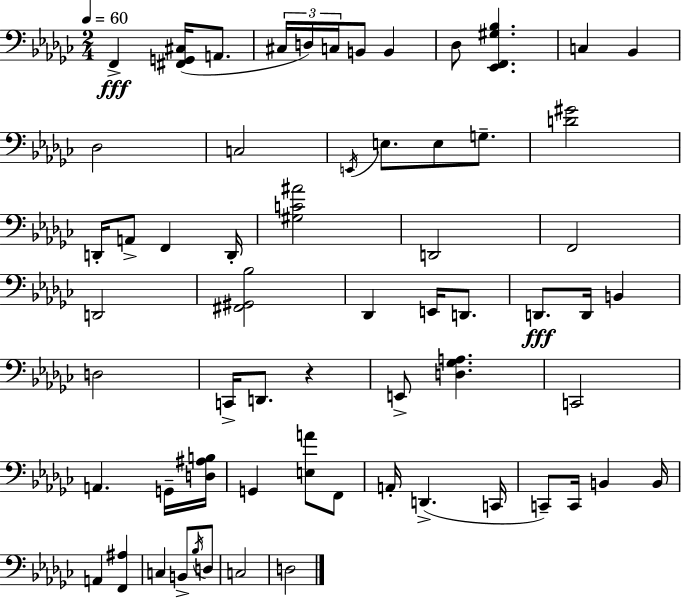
{
  \clef bass
  \numericTimeSignature
  \time 2/4
  \key ees \minor
  \tempo 4 = 60
  f,4->\fff <fis, g, cis>16( a,8. | \tuplet 3/2 { cis16 d16) c16 } b,8 b,4 | des8 <ees, f, gis bes>4. | c4 bes,4 | \break des2 | c2 | \acciaccatura { e,16 } e8. e8 g8.-- | <d' gis'>2 | \break d,16-. a,8-> f,4 d,16-. | <gis c' ais'>2 | d,2 | f,2 | \break d,2 | <fis, gis, bes>2 | des,4 e,16 d,8. | d,8.\fff d,16 b,4 | \break d2 | c,16-> d,8. r4 | e,8-> <d ges a>4. | c,2 | \break a,4. g,16-- <d ais b>16 | g,4 <e a'>8 f,8 | a,16-. d,4.->( c,16 | c,8--) c,16 b,4 b,16 | \break a,4 <f, ais>4 | c4 b,8-> \acciaccatura { bes16 } d8 | c2 | d2 | \break \bar "|."
}